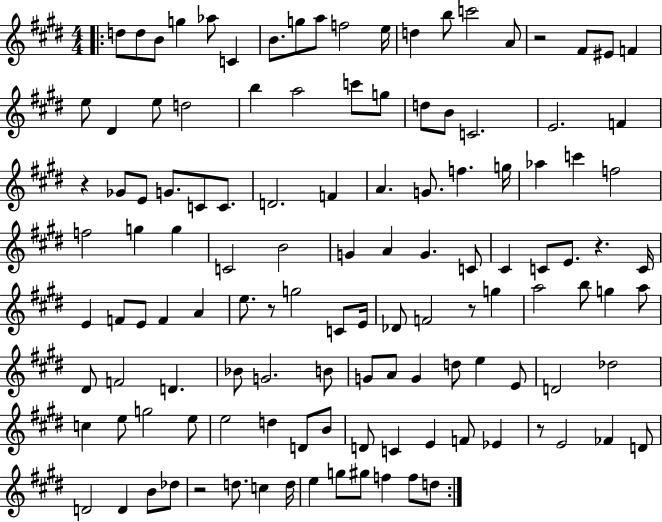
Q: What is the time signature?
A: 4/4